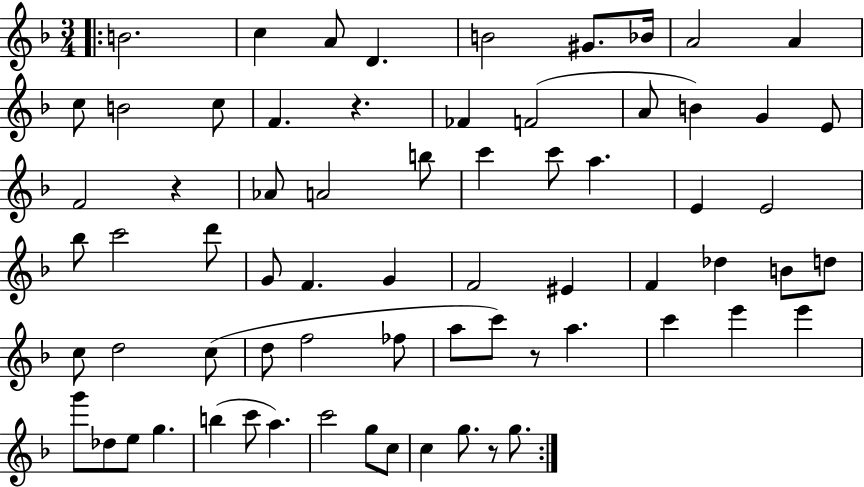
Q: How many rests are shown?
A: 4